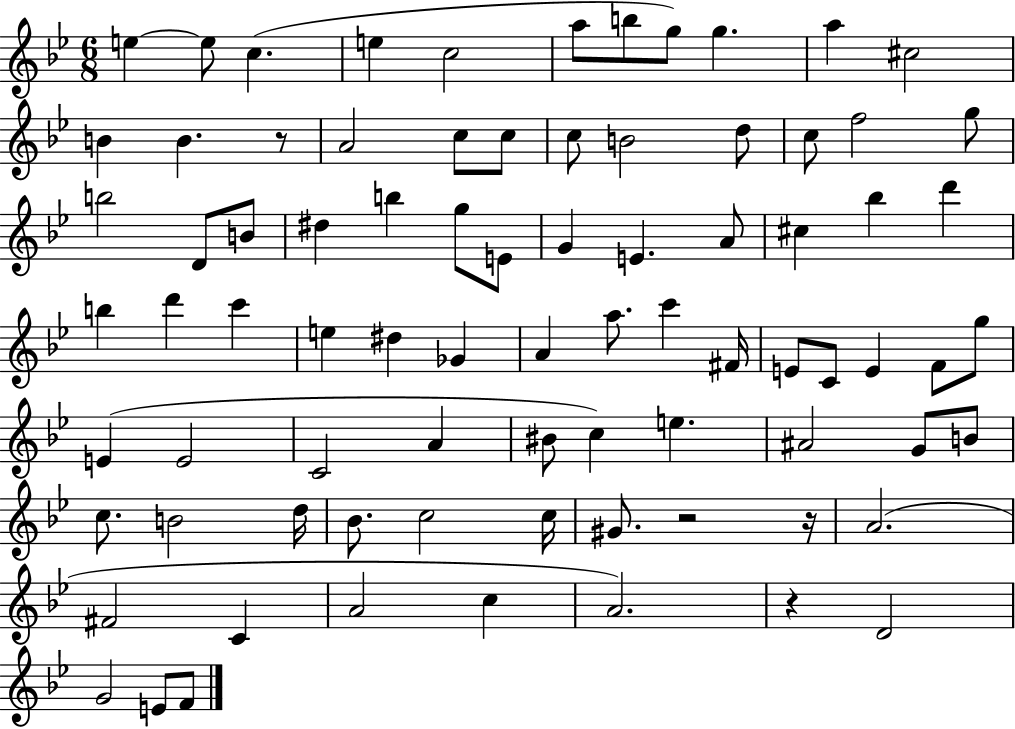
E5/q E5/e C5/q. E5/q C5/h A5/e B5/e G5/e G5/q. A5/q C#5/h B4/q B4/q. R/e A4/h C5/e C5/e C5/e B4/h D5/e C5/e F5/h G5/e B5/h D4/e B4/e D#5/q B5/q G5/e E4/e G4/q E4/q. A4/e C#5/q Bb5/q D6/q B5/q D6/q C6/q E5/q D#5/q Gb4/q A4/q A5/e. C6/q F#4/s E4/e C4/e E4/q F4/e G5/e E4/q E4/h C4/h A4/q B#4/e C5/q E5/q. A#4/h G4/e B4/e C5/e. B4/h D5/s Bb4/e. C5/h C5/s G#4/e. R/h R/s A4/h. F#4/h C4/q A4/h C5/q A4/h. R/q D4/h G4/h E4/e F4/e